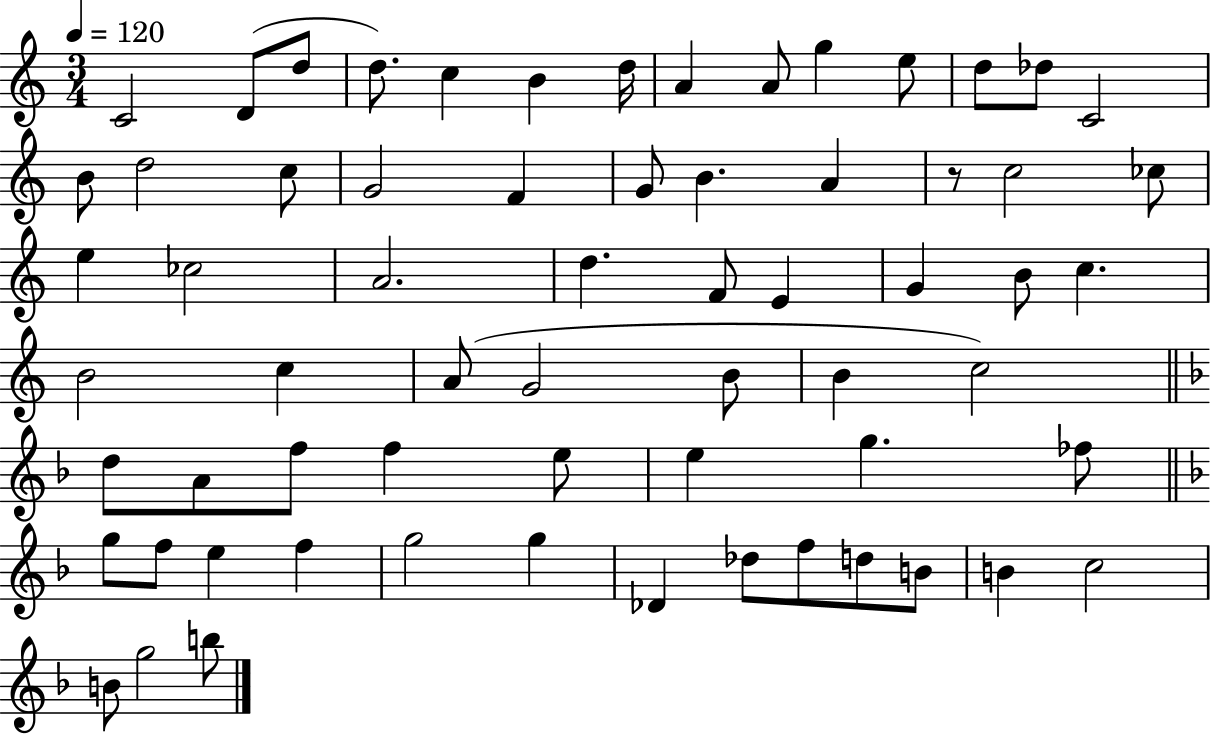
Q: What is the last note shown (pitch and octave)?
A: B5